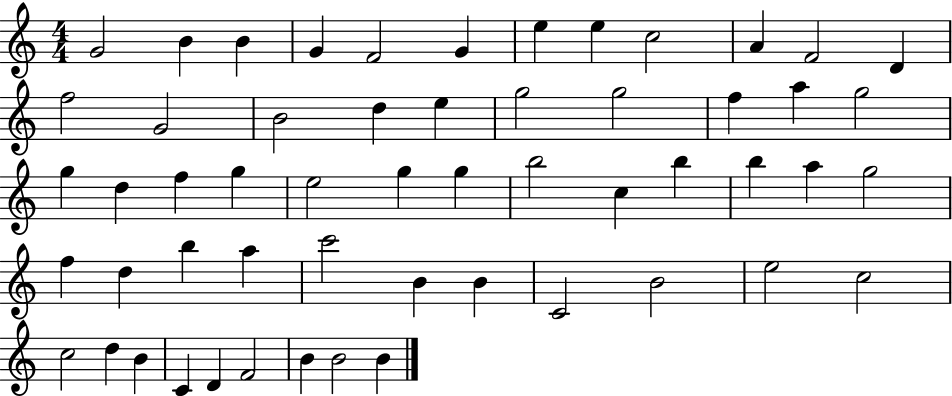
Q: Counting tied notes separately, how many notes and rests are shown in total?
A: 55